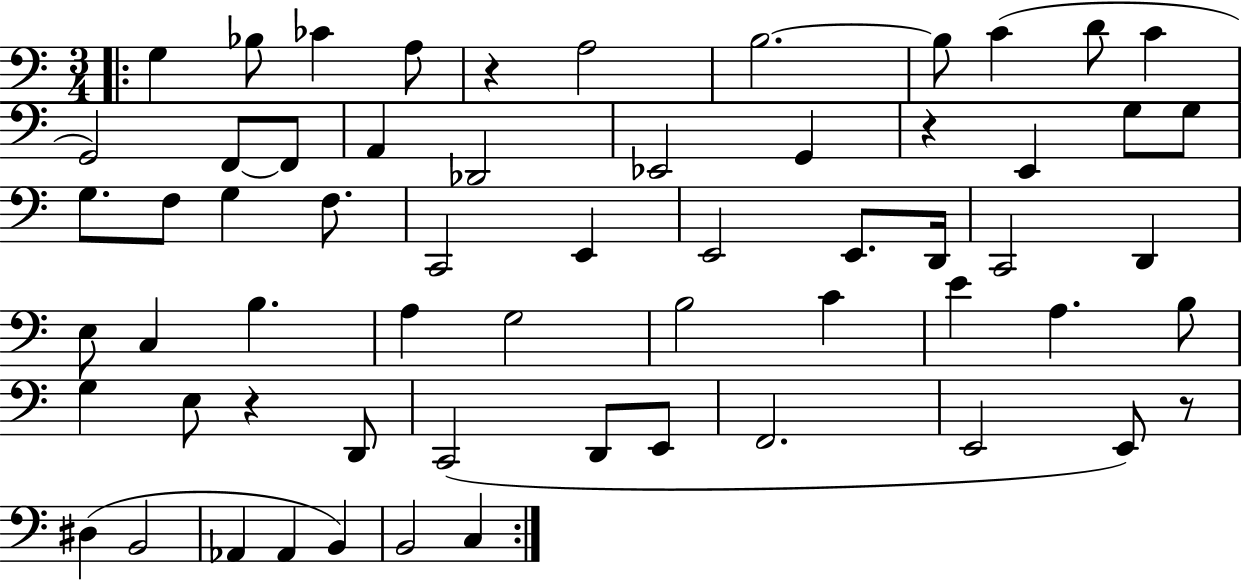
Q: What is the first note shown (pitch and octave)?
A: G3